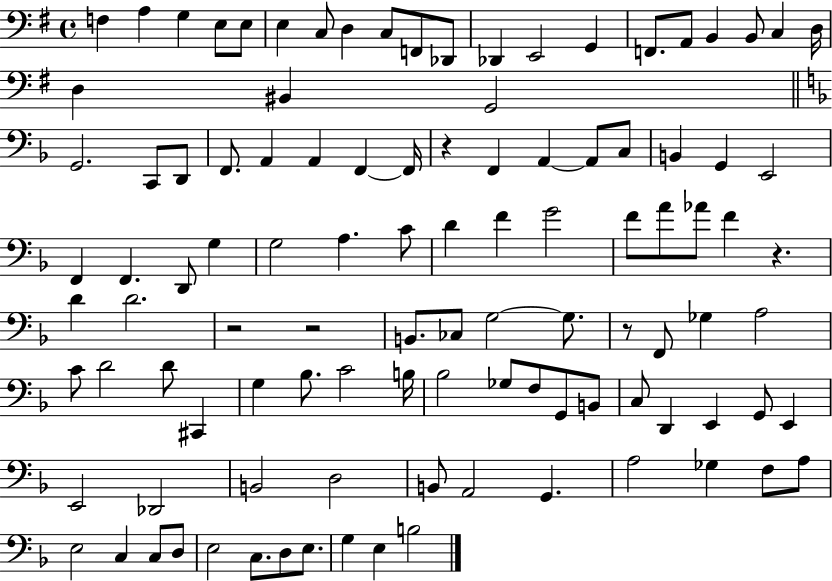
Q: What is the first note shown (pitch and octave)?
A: F3